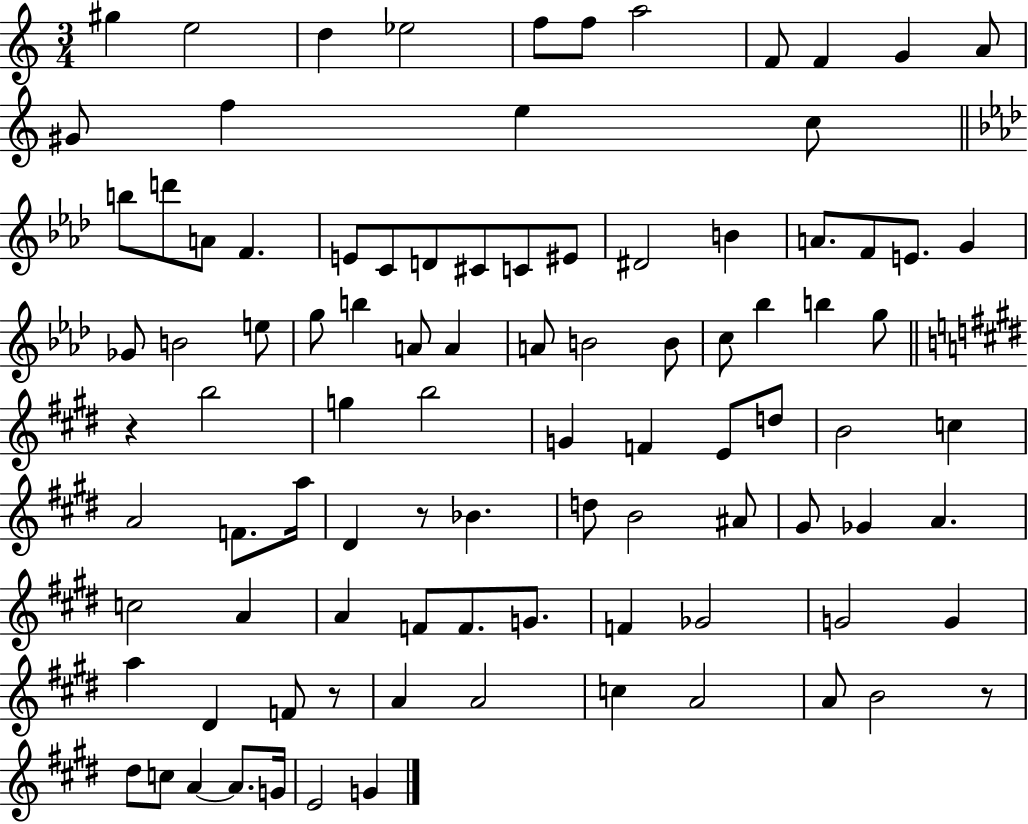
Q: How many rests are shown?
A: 4